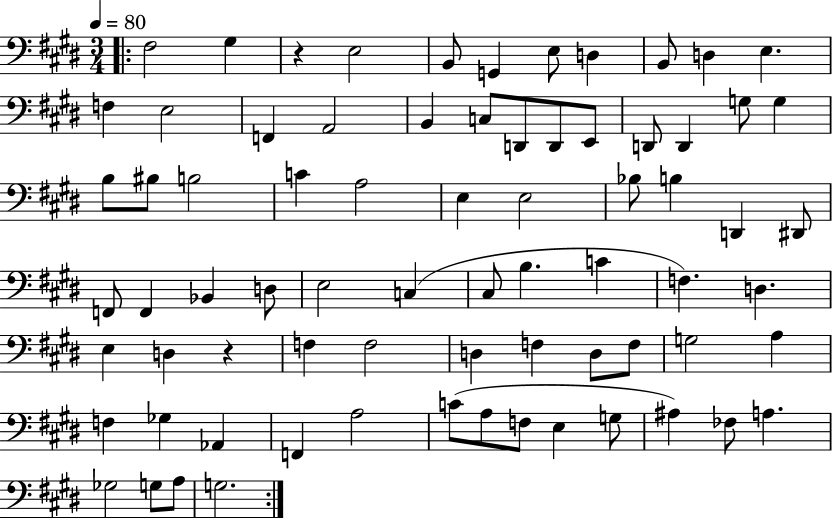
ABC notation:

X:1
T:
M:3/4
L:1/8
Q:1/4=80
K:E clef=bass
|: F,4 G,2 | z2 E,4 | B,, =G,,2 E, =D,2 | B,, =D,2 E,3 |
=F,2 E,4 | =F,,2 A,,4 | B,,2 =C, =D,, =D,, E,, | =D,, =D,,2 =G, =G,2 |
B, ^B, =B,4 | =C2 A,4 | E,2 E,4 | _B, =B,2 =D,,2 ^D,, |
=F,, =F,,2 _B,,2 =D, | E,4 (=C,2 | C, B,3 =C2 | =F,3) =D,3 |
E,2 =D,2 z2 | =F,2 =F,4 | =D,2 =F,2 =D, =F, | =G,4 A,2 |
=F,2 _G,2 _A,,2 | =F,,2 A,4 | (=C A, =F, E,2 =G, | ^A,2) _F, =A,3 |
_G,4 =G, A, | =G,6 :|